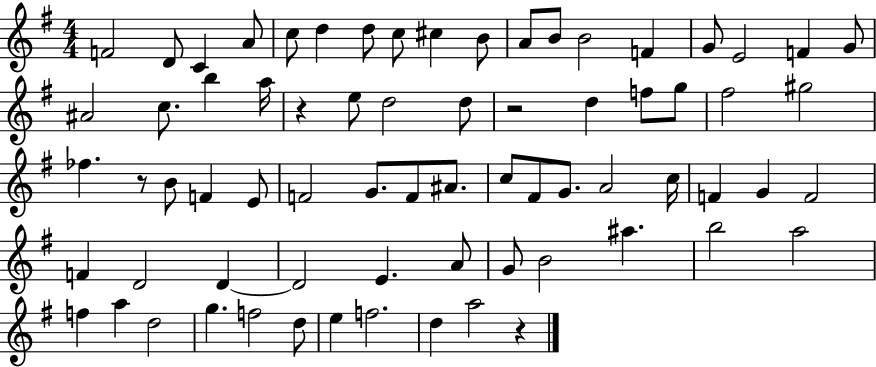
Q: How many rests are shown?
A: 4